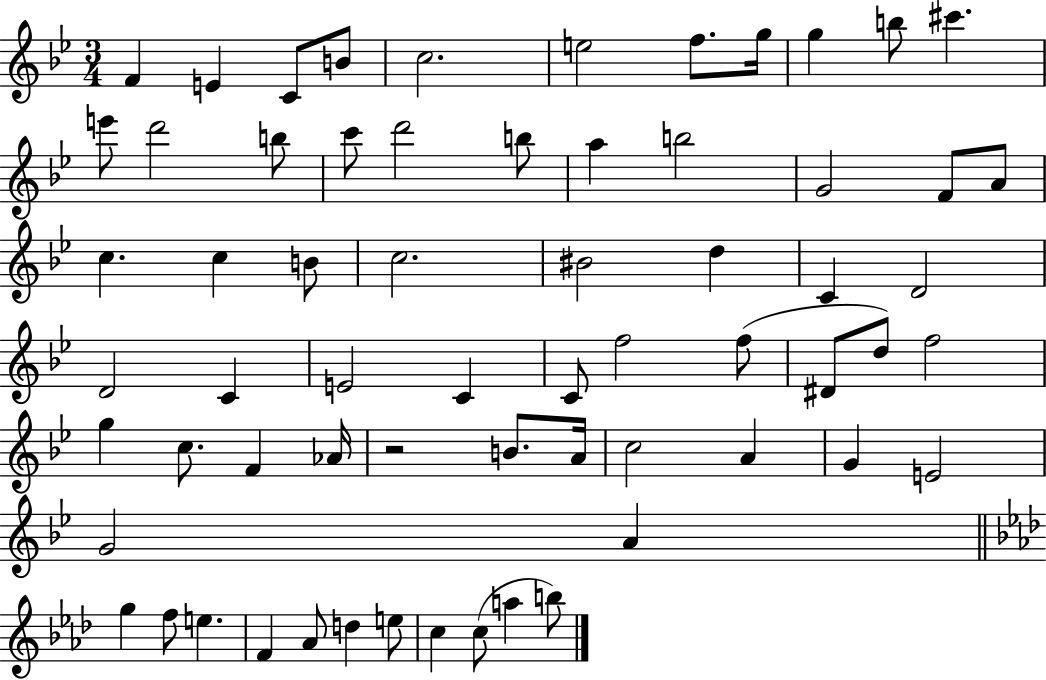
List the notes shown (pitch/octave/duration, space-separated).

F4/q E4/q C4/e B4/e C5/h. E5/h F5/e. G5/s G5/q B5/e C#6/q. E6/e D6/h B5/e C6/e D6/h B5/e A5/q B5/h G4/h F4/e A4/e C5/q. C5/q B4/e C5/h. B#4/h D5/q C4/q D4/h D4/h C4/q E4/h C4/q C4/e F5/h F5/e D#4/e D5/e F5/h G5/q C5/e. F4/q Ab4/s R/h B4/e. A4/s C5/h A4/q G4/q E4/h G4/h A4/q G5/q F5/e E5/q. F4/q Ab4/e D5/q E5/e C5/q C5/e A5/q B5/e